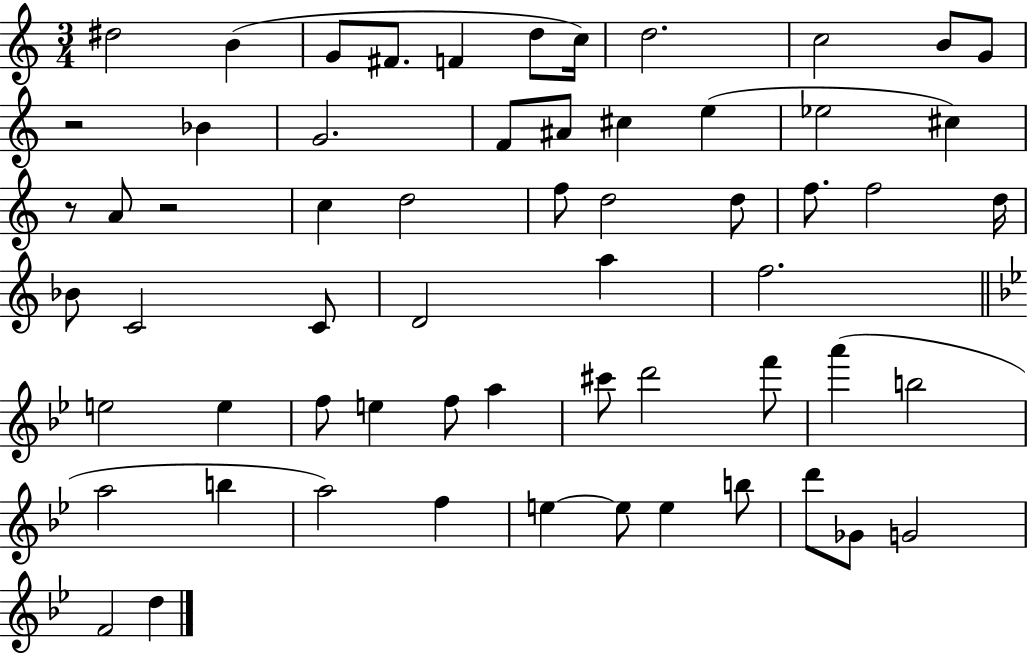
X:1
T:
M:3/4
L:1/8
K:C
^d4 (B2 | G ^F3/2 =F2 d c/2) | d6 | c4 B G |
z4 _B2 | G6 | F ^A ^c2 (e2 | _e4 ^c2) |
z A z4 | c2 d4 | f d4 d | f3/2 f4 d/2 |
_B C4 C | D4 a2 | f6 ||
K:Gm
=e4 =e2 | f =e2 f a2 | ^c' d'4 f' | (a'2 =b4 |
a4 =b2 | a4) f2 | =e2- =e =e2 =b | d' _G =G4 |
F4 d2 |]